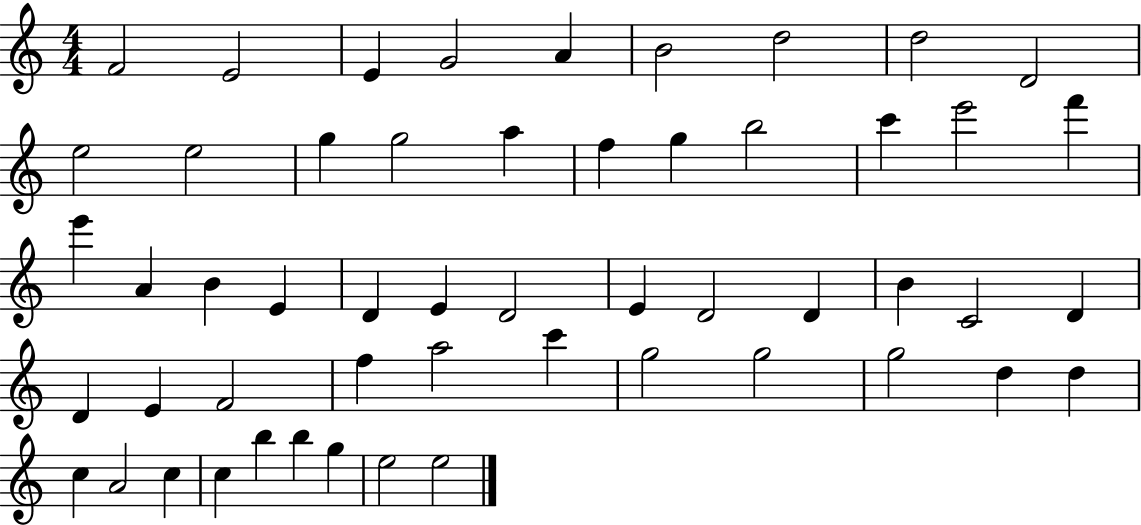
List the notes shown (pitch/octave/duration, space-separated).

F4/h E4/h E4/q G4/h A4/q B4/h D5/h D5/h D4/h E5/h E5/h G5/q G5/h A5/q F5/q G5/q B5/h C6/q E6/h F6/q E6/q A4/q B4/q E4/q D4/q E4/q D4/h E4/q D4/h D4/q B4/q C4/h D4/q D4/q E4/q F4/h F5/q A5/h C6/q G5/h G5/h G5/h D5/q D5/q C5/q A4/h C5/q C5/q B5/q B5/q G5/q E5/h E5/h